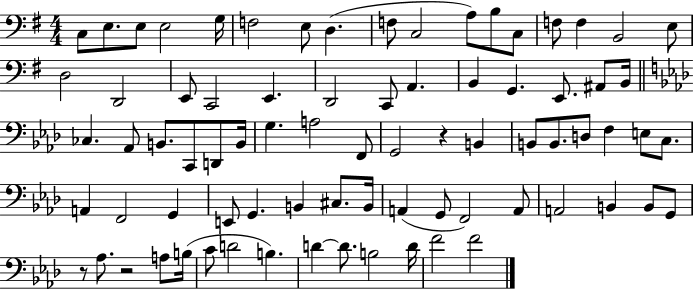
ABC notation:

X:1
T:
M:4/4
L:1/8
K:G clef=bass
C, E,3/2 E, E,4 G,/2 | =F,4 E, (D,3 | =F, C,4 A,) B, C, | =F, =F,2 B,,4 E, |
D,4 D,,4 | E,, C,,4 E,,3 | D,,4 C,, A,,3 | B,,2 G,,3 E,,3/2 ^A,, B,,/2 ||
K:Fm clef=bass
_C,3 A,, =B,,3/2 =C,, =D,, =B,,/2 | G,3 =A,4 F,, | G,,4 z2 =B,,2 | =B,, =B,,3/2 =D, F,2 =E, C,3/2 |
=A,,2 F,,4 G,,2 | =E,, G,,3 =B,,2 ^C,3/2 =B,,/2 | (=A,,2 G,, F,,4) =A,, | =A,,4 =B,,2 =B,, G,, |
z A,3/2 z4 =A, (=B,/2 | C =D4 =B,3) | =D2- =D3/2 =B,4 =D/2 | F4 F4 |]